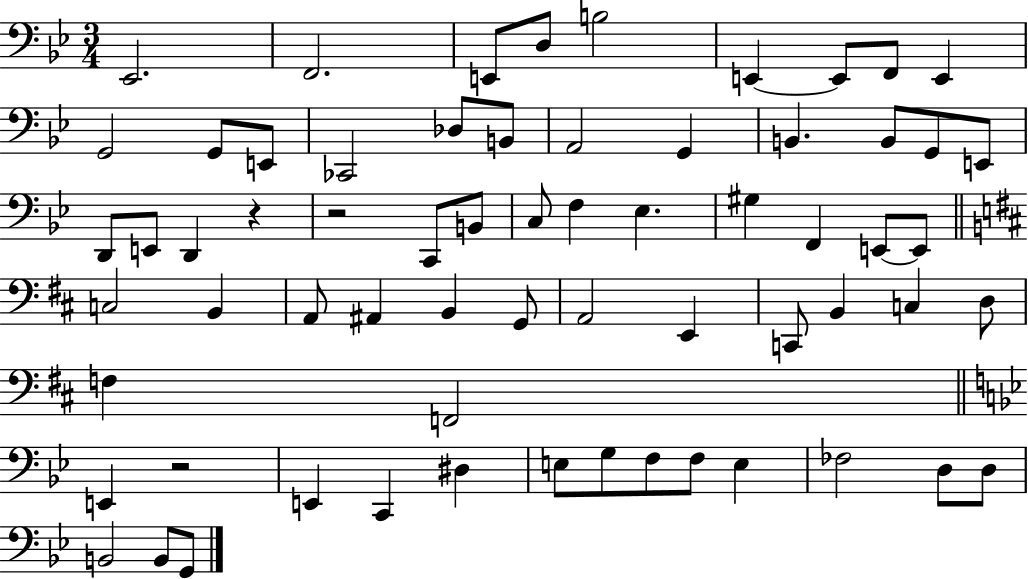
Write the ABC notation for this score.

X:1
T:
M:3/4
L:1/8
K:Bb clef=bass
E,,6 | F,,6 | =E,, D, =B,4 | =E,,2- =E,, F,, =E,,2 |
G,,4 G,, =E,, | _C,,4 _D, =B,, | A,,4 G,,2 | =B,,3 =B,, G,, =E,, |
D,, =E,, D,,2 z2 | z4 C,, =B,, | C, F,2 E,3 | ^G,2 F,,2 =E,,- =E,, ||
K:Bm clef=bass
=C,4 B,,2 | A,, ^A,,2 B,,2 G,, | A,,4 E,,2 | =C,, B,,2 =C,2 D, |
=F,2 =F,,4 ||
K:Bb clef=bass
=E,,2 z4 | =E,,2 C,,2 ^D,2 | =E, G, F, F, =E,2 | _F,4 D, D, |
=B,,4 =B,, G,, |]